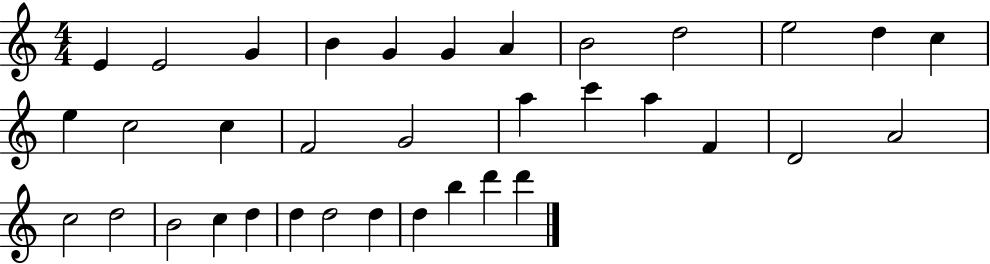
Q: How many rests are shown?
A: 0